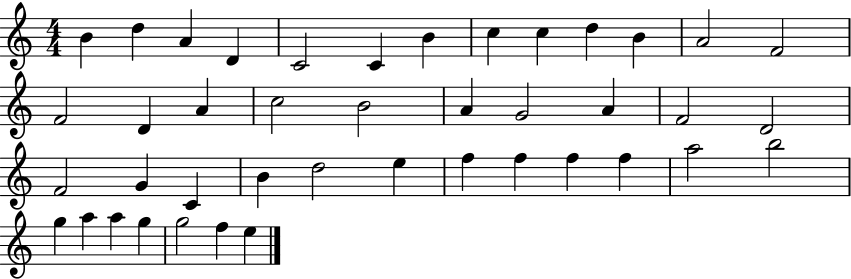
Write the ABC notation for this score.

X:1
T:
M:4/4
L:1/8
K:C
B2 d2 A2 D2 | C4 C2 B2 | c2 c2 d2 B2 | A4 F4 |
F4 D2 A2 | c4 B4 | A2 G4 A2 | F4 D4 |
F4 G2 C2 | B2 d4 e2 | f2 f2 f2 f2 | a4 b4 |
g2 a2 a2 g2 | g4 f2 e2 |]